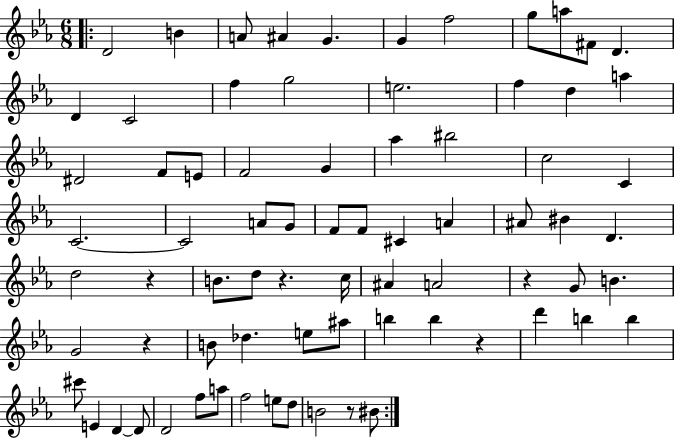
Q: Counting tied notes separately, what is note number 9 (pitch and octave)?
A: A5